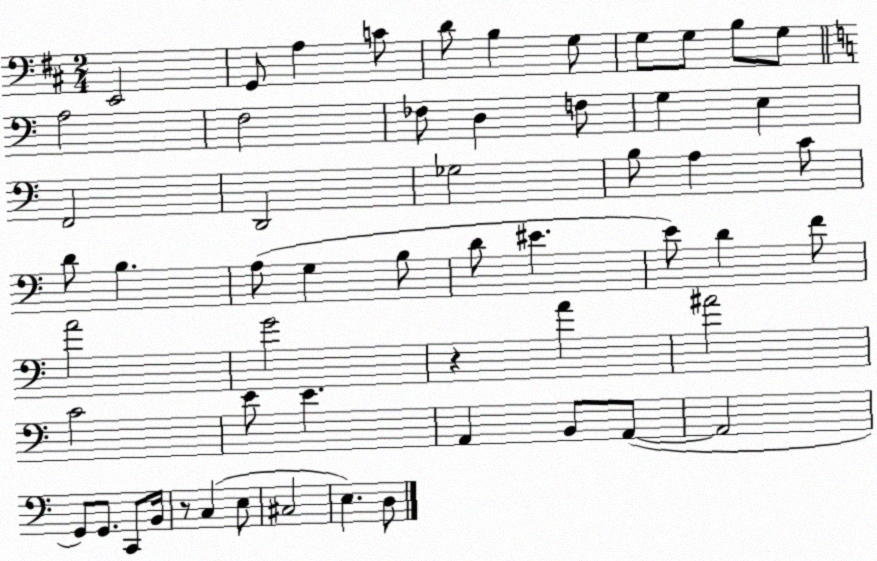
X:1
T:
M:2/4
L:1/8
K:D clef=bass
E,,4 | G,, A,2 =C | D B,2 G, | G, G, B, G, ||
K:C clef=bass
A,4 | F,4 | _F, D,2 =F, | G,2 E,2 |
F,,4 | D,,4 | _G,4 | B, A,2 C |
D B,3 | (A, G,2 B, | D ^E3 | E) D2 F |
A4 | G4 | z2 A2 | ^A4 |
C4 | E E3 | A,,2 B,, (A,,- | A,,4 |
G,,) G,,3/2 C,, B,,/2 | z (C,2 E, | ^C,4 | E,3) D, |]